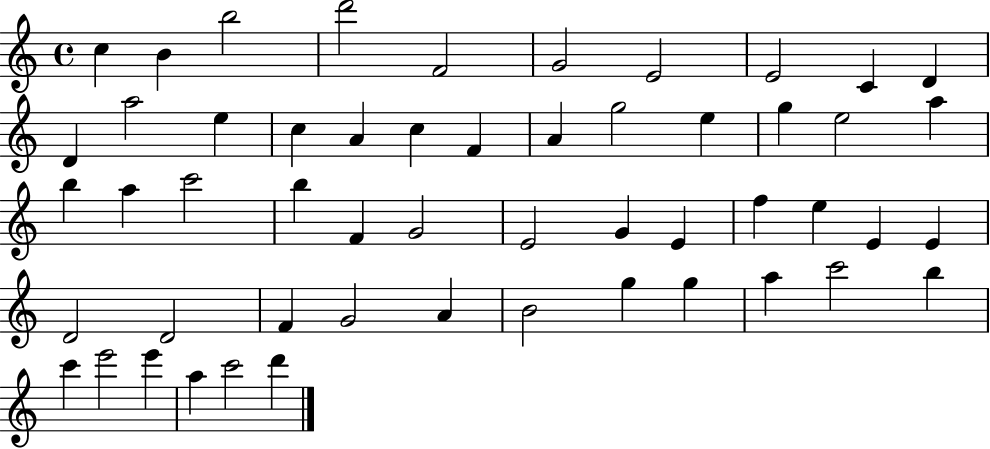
X:1
T:
M:C
L:1/8
K:C
c2 B2 b4 | d'4 F4 | G4 E4 | E4 C2 D2 |
D2 a4 e2 | c2 A2 c2 F2 | A2 g4 e2 | g2 e4 a2 |
b2 a2 c'4 | b2 F2 G4 | E4 G2 E2 | f2 e2 E2 E2 |
D4 D4 | F2 G4 A2 | B4 g2 g2 | a2 c'4 b2 |
c'2 e'4 e'2 | a2 c'4 d'2 |]